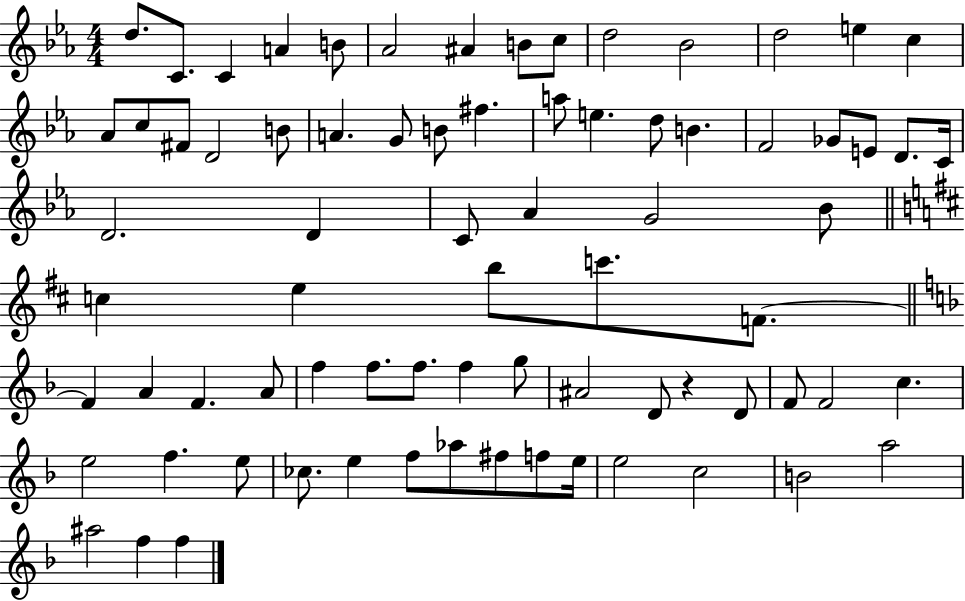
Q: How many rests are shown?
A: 1